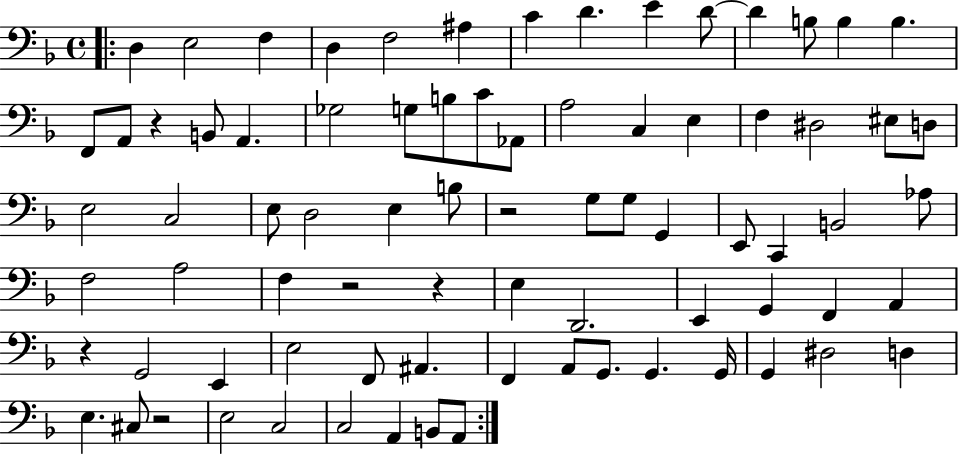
{
  \clef bass
  \time 4/4
  \defaultTimeSignature
  \key f \major
  \repeat volta 2 { \bar ".|:" d4 e2 f4 | d4 f2 ais4 | c'4 d'4. e'4 d'8~ | d'4 b8 b4 b4. | \break f,8 a,8 r4 b,8 a,4. | ges2 g8 b8 c'8 aes,8 | a2 c4 e4 | f4 dis2 eis8 d8 | \break e2 c2 | e8 d2 e4 b8 | r2 g8 g8 g,4 | e,8 c,4 b,2 aes8 | \break f2 a2 | f4 r2 r4 | e4 d,2. | e,4 g,4 f,4 a,4 | \break r4 g,2 e,4 | e2 f,8 ais,4. | f,4 a,8 g,8. g,4. g,16 | g,4 dis2 d4 | \break e4. cis8 r2 | e2 c2 | c2 a,4 b,8 a,8 | }
}